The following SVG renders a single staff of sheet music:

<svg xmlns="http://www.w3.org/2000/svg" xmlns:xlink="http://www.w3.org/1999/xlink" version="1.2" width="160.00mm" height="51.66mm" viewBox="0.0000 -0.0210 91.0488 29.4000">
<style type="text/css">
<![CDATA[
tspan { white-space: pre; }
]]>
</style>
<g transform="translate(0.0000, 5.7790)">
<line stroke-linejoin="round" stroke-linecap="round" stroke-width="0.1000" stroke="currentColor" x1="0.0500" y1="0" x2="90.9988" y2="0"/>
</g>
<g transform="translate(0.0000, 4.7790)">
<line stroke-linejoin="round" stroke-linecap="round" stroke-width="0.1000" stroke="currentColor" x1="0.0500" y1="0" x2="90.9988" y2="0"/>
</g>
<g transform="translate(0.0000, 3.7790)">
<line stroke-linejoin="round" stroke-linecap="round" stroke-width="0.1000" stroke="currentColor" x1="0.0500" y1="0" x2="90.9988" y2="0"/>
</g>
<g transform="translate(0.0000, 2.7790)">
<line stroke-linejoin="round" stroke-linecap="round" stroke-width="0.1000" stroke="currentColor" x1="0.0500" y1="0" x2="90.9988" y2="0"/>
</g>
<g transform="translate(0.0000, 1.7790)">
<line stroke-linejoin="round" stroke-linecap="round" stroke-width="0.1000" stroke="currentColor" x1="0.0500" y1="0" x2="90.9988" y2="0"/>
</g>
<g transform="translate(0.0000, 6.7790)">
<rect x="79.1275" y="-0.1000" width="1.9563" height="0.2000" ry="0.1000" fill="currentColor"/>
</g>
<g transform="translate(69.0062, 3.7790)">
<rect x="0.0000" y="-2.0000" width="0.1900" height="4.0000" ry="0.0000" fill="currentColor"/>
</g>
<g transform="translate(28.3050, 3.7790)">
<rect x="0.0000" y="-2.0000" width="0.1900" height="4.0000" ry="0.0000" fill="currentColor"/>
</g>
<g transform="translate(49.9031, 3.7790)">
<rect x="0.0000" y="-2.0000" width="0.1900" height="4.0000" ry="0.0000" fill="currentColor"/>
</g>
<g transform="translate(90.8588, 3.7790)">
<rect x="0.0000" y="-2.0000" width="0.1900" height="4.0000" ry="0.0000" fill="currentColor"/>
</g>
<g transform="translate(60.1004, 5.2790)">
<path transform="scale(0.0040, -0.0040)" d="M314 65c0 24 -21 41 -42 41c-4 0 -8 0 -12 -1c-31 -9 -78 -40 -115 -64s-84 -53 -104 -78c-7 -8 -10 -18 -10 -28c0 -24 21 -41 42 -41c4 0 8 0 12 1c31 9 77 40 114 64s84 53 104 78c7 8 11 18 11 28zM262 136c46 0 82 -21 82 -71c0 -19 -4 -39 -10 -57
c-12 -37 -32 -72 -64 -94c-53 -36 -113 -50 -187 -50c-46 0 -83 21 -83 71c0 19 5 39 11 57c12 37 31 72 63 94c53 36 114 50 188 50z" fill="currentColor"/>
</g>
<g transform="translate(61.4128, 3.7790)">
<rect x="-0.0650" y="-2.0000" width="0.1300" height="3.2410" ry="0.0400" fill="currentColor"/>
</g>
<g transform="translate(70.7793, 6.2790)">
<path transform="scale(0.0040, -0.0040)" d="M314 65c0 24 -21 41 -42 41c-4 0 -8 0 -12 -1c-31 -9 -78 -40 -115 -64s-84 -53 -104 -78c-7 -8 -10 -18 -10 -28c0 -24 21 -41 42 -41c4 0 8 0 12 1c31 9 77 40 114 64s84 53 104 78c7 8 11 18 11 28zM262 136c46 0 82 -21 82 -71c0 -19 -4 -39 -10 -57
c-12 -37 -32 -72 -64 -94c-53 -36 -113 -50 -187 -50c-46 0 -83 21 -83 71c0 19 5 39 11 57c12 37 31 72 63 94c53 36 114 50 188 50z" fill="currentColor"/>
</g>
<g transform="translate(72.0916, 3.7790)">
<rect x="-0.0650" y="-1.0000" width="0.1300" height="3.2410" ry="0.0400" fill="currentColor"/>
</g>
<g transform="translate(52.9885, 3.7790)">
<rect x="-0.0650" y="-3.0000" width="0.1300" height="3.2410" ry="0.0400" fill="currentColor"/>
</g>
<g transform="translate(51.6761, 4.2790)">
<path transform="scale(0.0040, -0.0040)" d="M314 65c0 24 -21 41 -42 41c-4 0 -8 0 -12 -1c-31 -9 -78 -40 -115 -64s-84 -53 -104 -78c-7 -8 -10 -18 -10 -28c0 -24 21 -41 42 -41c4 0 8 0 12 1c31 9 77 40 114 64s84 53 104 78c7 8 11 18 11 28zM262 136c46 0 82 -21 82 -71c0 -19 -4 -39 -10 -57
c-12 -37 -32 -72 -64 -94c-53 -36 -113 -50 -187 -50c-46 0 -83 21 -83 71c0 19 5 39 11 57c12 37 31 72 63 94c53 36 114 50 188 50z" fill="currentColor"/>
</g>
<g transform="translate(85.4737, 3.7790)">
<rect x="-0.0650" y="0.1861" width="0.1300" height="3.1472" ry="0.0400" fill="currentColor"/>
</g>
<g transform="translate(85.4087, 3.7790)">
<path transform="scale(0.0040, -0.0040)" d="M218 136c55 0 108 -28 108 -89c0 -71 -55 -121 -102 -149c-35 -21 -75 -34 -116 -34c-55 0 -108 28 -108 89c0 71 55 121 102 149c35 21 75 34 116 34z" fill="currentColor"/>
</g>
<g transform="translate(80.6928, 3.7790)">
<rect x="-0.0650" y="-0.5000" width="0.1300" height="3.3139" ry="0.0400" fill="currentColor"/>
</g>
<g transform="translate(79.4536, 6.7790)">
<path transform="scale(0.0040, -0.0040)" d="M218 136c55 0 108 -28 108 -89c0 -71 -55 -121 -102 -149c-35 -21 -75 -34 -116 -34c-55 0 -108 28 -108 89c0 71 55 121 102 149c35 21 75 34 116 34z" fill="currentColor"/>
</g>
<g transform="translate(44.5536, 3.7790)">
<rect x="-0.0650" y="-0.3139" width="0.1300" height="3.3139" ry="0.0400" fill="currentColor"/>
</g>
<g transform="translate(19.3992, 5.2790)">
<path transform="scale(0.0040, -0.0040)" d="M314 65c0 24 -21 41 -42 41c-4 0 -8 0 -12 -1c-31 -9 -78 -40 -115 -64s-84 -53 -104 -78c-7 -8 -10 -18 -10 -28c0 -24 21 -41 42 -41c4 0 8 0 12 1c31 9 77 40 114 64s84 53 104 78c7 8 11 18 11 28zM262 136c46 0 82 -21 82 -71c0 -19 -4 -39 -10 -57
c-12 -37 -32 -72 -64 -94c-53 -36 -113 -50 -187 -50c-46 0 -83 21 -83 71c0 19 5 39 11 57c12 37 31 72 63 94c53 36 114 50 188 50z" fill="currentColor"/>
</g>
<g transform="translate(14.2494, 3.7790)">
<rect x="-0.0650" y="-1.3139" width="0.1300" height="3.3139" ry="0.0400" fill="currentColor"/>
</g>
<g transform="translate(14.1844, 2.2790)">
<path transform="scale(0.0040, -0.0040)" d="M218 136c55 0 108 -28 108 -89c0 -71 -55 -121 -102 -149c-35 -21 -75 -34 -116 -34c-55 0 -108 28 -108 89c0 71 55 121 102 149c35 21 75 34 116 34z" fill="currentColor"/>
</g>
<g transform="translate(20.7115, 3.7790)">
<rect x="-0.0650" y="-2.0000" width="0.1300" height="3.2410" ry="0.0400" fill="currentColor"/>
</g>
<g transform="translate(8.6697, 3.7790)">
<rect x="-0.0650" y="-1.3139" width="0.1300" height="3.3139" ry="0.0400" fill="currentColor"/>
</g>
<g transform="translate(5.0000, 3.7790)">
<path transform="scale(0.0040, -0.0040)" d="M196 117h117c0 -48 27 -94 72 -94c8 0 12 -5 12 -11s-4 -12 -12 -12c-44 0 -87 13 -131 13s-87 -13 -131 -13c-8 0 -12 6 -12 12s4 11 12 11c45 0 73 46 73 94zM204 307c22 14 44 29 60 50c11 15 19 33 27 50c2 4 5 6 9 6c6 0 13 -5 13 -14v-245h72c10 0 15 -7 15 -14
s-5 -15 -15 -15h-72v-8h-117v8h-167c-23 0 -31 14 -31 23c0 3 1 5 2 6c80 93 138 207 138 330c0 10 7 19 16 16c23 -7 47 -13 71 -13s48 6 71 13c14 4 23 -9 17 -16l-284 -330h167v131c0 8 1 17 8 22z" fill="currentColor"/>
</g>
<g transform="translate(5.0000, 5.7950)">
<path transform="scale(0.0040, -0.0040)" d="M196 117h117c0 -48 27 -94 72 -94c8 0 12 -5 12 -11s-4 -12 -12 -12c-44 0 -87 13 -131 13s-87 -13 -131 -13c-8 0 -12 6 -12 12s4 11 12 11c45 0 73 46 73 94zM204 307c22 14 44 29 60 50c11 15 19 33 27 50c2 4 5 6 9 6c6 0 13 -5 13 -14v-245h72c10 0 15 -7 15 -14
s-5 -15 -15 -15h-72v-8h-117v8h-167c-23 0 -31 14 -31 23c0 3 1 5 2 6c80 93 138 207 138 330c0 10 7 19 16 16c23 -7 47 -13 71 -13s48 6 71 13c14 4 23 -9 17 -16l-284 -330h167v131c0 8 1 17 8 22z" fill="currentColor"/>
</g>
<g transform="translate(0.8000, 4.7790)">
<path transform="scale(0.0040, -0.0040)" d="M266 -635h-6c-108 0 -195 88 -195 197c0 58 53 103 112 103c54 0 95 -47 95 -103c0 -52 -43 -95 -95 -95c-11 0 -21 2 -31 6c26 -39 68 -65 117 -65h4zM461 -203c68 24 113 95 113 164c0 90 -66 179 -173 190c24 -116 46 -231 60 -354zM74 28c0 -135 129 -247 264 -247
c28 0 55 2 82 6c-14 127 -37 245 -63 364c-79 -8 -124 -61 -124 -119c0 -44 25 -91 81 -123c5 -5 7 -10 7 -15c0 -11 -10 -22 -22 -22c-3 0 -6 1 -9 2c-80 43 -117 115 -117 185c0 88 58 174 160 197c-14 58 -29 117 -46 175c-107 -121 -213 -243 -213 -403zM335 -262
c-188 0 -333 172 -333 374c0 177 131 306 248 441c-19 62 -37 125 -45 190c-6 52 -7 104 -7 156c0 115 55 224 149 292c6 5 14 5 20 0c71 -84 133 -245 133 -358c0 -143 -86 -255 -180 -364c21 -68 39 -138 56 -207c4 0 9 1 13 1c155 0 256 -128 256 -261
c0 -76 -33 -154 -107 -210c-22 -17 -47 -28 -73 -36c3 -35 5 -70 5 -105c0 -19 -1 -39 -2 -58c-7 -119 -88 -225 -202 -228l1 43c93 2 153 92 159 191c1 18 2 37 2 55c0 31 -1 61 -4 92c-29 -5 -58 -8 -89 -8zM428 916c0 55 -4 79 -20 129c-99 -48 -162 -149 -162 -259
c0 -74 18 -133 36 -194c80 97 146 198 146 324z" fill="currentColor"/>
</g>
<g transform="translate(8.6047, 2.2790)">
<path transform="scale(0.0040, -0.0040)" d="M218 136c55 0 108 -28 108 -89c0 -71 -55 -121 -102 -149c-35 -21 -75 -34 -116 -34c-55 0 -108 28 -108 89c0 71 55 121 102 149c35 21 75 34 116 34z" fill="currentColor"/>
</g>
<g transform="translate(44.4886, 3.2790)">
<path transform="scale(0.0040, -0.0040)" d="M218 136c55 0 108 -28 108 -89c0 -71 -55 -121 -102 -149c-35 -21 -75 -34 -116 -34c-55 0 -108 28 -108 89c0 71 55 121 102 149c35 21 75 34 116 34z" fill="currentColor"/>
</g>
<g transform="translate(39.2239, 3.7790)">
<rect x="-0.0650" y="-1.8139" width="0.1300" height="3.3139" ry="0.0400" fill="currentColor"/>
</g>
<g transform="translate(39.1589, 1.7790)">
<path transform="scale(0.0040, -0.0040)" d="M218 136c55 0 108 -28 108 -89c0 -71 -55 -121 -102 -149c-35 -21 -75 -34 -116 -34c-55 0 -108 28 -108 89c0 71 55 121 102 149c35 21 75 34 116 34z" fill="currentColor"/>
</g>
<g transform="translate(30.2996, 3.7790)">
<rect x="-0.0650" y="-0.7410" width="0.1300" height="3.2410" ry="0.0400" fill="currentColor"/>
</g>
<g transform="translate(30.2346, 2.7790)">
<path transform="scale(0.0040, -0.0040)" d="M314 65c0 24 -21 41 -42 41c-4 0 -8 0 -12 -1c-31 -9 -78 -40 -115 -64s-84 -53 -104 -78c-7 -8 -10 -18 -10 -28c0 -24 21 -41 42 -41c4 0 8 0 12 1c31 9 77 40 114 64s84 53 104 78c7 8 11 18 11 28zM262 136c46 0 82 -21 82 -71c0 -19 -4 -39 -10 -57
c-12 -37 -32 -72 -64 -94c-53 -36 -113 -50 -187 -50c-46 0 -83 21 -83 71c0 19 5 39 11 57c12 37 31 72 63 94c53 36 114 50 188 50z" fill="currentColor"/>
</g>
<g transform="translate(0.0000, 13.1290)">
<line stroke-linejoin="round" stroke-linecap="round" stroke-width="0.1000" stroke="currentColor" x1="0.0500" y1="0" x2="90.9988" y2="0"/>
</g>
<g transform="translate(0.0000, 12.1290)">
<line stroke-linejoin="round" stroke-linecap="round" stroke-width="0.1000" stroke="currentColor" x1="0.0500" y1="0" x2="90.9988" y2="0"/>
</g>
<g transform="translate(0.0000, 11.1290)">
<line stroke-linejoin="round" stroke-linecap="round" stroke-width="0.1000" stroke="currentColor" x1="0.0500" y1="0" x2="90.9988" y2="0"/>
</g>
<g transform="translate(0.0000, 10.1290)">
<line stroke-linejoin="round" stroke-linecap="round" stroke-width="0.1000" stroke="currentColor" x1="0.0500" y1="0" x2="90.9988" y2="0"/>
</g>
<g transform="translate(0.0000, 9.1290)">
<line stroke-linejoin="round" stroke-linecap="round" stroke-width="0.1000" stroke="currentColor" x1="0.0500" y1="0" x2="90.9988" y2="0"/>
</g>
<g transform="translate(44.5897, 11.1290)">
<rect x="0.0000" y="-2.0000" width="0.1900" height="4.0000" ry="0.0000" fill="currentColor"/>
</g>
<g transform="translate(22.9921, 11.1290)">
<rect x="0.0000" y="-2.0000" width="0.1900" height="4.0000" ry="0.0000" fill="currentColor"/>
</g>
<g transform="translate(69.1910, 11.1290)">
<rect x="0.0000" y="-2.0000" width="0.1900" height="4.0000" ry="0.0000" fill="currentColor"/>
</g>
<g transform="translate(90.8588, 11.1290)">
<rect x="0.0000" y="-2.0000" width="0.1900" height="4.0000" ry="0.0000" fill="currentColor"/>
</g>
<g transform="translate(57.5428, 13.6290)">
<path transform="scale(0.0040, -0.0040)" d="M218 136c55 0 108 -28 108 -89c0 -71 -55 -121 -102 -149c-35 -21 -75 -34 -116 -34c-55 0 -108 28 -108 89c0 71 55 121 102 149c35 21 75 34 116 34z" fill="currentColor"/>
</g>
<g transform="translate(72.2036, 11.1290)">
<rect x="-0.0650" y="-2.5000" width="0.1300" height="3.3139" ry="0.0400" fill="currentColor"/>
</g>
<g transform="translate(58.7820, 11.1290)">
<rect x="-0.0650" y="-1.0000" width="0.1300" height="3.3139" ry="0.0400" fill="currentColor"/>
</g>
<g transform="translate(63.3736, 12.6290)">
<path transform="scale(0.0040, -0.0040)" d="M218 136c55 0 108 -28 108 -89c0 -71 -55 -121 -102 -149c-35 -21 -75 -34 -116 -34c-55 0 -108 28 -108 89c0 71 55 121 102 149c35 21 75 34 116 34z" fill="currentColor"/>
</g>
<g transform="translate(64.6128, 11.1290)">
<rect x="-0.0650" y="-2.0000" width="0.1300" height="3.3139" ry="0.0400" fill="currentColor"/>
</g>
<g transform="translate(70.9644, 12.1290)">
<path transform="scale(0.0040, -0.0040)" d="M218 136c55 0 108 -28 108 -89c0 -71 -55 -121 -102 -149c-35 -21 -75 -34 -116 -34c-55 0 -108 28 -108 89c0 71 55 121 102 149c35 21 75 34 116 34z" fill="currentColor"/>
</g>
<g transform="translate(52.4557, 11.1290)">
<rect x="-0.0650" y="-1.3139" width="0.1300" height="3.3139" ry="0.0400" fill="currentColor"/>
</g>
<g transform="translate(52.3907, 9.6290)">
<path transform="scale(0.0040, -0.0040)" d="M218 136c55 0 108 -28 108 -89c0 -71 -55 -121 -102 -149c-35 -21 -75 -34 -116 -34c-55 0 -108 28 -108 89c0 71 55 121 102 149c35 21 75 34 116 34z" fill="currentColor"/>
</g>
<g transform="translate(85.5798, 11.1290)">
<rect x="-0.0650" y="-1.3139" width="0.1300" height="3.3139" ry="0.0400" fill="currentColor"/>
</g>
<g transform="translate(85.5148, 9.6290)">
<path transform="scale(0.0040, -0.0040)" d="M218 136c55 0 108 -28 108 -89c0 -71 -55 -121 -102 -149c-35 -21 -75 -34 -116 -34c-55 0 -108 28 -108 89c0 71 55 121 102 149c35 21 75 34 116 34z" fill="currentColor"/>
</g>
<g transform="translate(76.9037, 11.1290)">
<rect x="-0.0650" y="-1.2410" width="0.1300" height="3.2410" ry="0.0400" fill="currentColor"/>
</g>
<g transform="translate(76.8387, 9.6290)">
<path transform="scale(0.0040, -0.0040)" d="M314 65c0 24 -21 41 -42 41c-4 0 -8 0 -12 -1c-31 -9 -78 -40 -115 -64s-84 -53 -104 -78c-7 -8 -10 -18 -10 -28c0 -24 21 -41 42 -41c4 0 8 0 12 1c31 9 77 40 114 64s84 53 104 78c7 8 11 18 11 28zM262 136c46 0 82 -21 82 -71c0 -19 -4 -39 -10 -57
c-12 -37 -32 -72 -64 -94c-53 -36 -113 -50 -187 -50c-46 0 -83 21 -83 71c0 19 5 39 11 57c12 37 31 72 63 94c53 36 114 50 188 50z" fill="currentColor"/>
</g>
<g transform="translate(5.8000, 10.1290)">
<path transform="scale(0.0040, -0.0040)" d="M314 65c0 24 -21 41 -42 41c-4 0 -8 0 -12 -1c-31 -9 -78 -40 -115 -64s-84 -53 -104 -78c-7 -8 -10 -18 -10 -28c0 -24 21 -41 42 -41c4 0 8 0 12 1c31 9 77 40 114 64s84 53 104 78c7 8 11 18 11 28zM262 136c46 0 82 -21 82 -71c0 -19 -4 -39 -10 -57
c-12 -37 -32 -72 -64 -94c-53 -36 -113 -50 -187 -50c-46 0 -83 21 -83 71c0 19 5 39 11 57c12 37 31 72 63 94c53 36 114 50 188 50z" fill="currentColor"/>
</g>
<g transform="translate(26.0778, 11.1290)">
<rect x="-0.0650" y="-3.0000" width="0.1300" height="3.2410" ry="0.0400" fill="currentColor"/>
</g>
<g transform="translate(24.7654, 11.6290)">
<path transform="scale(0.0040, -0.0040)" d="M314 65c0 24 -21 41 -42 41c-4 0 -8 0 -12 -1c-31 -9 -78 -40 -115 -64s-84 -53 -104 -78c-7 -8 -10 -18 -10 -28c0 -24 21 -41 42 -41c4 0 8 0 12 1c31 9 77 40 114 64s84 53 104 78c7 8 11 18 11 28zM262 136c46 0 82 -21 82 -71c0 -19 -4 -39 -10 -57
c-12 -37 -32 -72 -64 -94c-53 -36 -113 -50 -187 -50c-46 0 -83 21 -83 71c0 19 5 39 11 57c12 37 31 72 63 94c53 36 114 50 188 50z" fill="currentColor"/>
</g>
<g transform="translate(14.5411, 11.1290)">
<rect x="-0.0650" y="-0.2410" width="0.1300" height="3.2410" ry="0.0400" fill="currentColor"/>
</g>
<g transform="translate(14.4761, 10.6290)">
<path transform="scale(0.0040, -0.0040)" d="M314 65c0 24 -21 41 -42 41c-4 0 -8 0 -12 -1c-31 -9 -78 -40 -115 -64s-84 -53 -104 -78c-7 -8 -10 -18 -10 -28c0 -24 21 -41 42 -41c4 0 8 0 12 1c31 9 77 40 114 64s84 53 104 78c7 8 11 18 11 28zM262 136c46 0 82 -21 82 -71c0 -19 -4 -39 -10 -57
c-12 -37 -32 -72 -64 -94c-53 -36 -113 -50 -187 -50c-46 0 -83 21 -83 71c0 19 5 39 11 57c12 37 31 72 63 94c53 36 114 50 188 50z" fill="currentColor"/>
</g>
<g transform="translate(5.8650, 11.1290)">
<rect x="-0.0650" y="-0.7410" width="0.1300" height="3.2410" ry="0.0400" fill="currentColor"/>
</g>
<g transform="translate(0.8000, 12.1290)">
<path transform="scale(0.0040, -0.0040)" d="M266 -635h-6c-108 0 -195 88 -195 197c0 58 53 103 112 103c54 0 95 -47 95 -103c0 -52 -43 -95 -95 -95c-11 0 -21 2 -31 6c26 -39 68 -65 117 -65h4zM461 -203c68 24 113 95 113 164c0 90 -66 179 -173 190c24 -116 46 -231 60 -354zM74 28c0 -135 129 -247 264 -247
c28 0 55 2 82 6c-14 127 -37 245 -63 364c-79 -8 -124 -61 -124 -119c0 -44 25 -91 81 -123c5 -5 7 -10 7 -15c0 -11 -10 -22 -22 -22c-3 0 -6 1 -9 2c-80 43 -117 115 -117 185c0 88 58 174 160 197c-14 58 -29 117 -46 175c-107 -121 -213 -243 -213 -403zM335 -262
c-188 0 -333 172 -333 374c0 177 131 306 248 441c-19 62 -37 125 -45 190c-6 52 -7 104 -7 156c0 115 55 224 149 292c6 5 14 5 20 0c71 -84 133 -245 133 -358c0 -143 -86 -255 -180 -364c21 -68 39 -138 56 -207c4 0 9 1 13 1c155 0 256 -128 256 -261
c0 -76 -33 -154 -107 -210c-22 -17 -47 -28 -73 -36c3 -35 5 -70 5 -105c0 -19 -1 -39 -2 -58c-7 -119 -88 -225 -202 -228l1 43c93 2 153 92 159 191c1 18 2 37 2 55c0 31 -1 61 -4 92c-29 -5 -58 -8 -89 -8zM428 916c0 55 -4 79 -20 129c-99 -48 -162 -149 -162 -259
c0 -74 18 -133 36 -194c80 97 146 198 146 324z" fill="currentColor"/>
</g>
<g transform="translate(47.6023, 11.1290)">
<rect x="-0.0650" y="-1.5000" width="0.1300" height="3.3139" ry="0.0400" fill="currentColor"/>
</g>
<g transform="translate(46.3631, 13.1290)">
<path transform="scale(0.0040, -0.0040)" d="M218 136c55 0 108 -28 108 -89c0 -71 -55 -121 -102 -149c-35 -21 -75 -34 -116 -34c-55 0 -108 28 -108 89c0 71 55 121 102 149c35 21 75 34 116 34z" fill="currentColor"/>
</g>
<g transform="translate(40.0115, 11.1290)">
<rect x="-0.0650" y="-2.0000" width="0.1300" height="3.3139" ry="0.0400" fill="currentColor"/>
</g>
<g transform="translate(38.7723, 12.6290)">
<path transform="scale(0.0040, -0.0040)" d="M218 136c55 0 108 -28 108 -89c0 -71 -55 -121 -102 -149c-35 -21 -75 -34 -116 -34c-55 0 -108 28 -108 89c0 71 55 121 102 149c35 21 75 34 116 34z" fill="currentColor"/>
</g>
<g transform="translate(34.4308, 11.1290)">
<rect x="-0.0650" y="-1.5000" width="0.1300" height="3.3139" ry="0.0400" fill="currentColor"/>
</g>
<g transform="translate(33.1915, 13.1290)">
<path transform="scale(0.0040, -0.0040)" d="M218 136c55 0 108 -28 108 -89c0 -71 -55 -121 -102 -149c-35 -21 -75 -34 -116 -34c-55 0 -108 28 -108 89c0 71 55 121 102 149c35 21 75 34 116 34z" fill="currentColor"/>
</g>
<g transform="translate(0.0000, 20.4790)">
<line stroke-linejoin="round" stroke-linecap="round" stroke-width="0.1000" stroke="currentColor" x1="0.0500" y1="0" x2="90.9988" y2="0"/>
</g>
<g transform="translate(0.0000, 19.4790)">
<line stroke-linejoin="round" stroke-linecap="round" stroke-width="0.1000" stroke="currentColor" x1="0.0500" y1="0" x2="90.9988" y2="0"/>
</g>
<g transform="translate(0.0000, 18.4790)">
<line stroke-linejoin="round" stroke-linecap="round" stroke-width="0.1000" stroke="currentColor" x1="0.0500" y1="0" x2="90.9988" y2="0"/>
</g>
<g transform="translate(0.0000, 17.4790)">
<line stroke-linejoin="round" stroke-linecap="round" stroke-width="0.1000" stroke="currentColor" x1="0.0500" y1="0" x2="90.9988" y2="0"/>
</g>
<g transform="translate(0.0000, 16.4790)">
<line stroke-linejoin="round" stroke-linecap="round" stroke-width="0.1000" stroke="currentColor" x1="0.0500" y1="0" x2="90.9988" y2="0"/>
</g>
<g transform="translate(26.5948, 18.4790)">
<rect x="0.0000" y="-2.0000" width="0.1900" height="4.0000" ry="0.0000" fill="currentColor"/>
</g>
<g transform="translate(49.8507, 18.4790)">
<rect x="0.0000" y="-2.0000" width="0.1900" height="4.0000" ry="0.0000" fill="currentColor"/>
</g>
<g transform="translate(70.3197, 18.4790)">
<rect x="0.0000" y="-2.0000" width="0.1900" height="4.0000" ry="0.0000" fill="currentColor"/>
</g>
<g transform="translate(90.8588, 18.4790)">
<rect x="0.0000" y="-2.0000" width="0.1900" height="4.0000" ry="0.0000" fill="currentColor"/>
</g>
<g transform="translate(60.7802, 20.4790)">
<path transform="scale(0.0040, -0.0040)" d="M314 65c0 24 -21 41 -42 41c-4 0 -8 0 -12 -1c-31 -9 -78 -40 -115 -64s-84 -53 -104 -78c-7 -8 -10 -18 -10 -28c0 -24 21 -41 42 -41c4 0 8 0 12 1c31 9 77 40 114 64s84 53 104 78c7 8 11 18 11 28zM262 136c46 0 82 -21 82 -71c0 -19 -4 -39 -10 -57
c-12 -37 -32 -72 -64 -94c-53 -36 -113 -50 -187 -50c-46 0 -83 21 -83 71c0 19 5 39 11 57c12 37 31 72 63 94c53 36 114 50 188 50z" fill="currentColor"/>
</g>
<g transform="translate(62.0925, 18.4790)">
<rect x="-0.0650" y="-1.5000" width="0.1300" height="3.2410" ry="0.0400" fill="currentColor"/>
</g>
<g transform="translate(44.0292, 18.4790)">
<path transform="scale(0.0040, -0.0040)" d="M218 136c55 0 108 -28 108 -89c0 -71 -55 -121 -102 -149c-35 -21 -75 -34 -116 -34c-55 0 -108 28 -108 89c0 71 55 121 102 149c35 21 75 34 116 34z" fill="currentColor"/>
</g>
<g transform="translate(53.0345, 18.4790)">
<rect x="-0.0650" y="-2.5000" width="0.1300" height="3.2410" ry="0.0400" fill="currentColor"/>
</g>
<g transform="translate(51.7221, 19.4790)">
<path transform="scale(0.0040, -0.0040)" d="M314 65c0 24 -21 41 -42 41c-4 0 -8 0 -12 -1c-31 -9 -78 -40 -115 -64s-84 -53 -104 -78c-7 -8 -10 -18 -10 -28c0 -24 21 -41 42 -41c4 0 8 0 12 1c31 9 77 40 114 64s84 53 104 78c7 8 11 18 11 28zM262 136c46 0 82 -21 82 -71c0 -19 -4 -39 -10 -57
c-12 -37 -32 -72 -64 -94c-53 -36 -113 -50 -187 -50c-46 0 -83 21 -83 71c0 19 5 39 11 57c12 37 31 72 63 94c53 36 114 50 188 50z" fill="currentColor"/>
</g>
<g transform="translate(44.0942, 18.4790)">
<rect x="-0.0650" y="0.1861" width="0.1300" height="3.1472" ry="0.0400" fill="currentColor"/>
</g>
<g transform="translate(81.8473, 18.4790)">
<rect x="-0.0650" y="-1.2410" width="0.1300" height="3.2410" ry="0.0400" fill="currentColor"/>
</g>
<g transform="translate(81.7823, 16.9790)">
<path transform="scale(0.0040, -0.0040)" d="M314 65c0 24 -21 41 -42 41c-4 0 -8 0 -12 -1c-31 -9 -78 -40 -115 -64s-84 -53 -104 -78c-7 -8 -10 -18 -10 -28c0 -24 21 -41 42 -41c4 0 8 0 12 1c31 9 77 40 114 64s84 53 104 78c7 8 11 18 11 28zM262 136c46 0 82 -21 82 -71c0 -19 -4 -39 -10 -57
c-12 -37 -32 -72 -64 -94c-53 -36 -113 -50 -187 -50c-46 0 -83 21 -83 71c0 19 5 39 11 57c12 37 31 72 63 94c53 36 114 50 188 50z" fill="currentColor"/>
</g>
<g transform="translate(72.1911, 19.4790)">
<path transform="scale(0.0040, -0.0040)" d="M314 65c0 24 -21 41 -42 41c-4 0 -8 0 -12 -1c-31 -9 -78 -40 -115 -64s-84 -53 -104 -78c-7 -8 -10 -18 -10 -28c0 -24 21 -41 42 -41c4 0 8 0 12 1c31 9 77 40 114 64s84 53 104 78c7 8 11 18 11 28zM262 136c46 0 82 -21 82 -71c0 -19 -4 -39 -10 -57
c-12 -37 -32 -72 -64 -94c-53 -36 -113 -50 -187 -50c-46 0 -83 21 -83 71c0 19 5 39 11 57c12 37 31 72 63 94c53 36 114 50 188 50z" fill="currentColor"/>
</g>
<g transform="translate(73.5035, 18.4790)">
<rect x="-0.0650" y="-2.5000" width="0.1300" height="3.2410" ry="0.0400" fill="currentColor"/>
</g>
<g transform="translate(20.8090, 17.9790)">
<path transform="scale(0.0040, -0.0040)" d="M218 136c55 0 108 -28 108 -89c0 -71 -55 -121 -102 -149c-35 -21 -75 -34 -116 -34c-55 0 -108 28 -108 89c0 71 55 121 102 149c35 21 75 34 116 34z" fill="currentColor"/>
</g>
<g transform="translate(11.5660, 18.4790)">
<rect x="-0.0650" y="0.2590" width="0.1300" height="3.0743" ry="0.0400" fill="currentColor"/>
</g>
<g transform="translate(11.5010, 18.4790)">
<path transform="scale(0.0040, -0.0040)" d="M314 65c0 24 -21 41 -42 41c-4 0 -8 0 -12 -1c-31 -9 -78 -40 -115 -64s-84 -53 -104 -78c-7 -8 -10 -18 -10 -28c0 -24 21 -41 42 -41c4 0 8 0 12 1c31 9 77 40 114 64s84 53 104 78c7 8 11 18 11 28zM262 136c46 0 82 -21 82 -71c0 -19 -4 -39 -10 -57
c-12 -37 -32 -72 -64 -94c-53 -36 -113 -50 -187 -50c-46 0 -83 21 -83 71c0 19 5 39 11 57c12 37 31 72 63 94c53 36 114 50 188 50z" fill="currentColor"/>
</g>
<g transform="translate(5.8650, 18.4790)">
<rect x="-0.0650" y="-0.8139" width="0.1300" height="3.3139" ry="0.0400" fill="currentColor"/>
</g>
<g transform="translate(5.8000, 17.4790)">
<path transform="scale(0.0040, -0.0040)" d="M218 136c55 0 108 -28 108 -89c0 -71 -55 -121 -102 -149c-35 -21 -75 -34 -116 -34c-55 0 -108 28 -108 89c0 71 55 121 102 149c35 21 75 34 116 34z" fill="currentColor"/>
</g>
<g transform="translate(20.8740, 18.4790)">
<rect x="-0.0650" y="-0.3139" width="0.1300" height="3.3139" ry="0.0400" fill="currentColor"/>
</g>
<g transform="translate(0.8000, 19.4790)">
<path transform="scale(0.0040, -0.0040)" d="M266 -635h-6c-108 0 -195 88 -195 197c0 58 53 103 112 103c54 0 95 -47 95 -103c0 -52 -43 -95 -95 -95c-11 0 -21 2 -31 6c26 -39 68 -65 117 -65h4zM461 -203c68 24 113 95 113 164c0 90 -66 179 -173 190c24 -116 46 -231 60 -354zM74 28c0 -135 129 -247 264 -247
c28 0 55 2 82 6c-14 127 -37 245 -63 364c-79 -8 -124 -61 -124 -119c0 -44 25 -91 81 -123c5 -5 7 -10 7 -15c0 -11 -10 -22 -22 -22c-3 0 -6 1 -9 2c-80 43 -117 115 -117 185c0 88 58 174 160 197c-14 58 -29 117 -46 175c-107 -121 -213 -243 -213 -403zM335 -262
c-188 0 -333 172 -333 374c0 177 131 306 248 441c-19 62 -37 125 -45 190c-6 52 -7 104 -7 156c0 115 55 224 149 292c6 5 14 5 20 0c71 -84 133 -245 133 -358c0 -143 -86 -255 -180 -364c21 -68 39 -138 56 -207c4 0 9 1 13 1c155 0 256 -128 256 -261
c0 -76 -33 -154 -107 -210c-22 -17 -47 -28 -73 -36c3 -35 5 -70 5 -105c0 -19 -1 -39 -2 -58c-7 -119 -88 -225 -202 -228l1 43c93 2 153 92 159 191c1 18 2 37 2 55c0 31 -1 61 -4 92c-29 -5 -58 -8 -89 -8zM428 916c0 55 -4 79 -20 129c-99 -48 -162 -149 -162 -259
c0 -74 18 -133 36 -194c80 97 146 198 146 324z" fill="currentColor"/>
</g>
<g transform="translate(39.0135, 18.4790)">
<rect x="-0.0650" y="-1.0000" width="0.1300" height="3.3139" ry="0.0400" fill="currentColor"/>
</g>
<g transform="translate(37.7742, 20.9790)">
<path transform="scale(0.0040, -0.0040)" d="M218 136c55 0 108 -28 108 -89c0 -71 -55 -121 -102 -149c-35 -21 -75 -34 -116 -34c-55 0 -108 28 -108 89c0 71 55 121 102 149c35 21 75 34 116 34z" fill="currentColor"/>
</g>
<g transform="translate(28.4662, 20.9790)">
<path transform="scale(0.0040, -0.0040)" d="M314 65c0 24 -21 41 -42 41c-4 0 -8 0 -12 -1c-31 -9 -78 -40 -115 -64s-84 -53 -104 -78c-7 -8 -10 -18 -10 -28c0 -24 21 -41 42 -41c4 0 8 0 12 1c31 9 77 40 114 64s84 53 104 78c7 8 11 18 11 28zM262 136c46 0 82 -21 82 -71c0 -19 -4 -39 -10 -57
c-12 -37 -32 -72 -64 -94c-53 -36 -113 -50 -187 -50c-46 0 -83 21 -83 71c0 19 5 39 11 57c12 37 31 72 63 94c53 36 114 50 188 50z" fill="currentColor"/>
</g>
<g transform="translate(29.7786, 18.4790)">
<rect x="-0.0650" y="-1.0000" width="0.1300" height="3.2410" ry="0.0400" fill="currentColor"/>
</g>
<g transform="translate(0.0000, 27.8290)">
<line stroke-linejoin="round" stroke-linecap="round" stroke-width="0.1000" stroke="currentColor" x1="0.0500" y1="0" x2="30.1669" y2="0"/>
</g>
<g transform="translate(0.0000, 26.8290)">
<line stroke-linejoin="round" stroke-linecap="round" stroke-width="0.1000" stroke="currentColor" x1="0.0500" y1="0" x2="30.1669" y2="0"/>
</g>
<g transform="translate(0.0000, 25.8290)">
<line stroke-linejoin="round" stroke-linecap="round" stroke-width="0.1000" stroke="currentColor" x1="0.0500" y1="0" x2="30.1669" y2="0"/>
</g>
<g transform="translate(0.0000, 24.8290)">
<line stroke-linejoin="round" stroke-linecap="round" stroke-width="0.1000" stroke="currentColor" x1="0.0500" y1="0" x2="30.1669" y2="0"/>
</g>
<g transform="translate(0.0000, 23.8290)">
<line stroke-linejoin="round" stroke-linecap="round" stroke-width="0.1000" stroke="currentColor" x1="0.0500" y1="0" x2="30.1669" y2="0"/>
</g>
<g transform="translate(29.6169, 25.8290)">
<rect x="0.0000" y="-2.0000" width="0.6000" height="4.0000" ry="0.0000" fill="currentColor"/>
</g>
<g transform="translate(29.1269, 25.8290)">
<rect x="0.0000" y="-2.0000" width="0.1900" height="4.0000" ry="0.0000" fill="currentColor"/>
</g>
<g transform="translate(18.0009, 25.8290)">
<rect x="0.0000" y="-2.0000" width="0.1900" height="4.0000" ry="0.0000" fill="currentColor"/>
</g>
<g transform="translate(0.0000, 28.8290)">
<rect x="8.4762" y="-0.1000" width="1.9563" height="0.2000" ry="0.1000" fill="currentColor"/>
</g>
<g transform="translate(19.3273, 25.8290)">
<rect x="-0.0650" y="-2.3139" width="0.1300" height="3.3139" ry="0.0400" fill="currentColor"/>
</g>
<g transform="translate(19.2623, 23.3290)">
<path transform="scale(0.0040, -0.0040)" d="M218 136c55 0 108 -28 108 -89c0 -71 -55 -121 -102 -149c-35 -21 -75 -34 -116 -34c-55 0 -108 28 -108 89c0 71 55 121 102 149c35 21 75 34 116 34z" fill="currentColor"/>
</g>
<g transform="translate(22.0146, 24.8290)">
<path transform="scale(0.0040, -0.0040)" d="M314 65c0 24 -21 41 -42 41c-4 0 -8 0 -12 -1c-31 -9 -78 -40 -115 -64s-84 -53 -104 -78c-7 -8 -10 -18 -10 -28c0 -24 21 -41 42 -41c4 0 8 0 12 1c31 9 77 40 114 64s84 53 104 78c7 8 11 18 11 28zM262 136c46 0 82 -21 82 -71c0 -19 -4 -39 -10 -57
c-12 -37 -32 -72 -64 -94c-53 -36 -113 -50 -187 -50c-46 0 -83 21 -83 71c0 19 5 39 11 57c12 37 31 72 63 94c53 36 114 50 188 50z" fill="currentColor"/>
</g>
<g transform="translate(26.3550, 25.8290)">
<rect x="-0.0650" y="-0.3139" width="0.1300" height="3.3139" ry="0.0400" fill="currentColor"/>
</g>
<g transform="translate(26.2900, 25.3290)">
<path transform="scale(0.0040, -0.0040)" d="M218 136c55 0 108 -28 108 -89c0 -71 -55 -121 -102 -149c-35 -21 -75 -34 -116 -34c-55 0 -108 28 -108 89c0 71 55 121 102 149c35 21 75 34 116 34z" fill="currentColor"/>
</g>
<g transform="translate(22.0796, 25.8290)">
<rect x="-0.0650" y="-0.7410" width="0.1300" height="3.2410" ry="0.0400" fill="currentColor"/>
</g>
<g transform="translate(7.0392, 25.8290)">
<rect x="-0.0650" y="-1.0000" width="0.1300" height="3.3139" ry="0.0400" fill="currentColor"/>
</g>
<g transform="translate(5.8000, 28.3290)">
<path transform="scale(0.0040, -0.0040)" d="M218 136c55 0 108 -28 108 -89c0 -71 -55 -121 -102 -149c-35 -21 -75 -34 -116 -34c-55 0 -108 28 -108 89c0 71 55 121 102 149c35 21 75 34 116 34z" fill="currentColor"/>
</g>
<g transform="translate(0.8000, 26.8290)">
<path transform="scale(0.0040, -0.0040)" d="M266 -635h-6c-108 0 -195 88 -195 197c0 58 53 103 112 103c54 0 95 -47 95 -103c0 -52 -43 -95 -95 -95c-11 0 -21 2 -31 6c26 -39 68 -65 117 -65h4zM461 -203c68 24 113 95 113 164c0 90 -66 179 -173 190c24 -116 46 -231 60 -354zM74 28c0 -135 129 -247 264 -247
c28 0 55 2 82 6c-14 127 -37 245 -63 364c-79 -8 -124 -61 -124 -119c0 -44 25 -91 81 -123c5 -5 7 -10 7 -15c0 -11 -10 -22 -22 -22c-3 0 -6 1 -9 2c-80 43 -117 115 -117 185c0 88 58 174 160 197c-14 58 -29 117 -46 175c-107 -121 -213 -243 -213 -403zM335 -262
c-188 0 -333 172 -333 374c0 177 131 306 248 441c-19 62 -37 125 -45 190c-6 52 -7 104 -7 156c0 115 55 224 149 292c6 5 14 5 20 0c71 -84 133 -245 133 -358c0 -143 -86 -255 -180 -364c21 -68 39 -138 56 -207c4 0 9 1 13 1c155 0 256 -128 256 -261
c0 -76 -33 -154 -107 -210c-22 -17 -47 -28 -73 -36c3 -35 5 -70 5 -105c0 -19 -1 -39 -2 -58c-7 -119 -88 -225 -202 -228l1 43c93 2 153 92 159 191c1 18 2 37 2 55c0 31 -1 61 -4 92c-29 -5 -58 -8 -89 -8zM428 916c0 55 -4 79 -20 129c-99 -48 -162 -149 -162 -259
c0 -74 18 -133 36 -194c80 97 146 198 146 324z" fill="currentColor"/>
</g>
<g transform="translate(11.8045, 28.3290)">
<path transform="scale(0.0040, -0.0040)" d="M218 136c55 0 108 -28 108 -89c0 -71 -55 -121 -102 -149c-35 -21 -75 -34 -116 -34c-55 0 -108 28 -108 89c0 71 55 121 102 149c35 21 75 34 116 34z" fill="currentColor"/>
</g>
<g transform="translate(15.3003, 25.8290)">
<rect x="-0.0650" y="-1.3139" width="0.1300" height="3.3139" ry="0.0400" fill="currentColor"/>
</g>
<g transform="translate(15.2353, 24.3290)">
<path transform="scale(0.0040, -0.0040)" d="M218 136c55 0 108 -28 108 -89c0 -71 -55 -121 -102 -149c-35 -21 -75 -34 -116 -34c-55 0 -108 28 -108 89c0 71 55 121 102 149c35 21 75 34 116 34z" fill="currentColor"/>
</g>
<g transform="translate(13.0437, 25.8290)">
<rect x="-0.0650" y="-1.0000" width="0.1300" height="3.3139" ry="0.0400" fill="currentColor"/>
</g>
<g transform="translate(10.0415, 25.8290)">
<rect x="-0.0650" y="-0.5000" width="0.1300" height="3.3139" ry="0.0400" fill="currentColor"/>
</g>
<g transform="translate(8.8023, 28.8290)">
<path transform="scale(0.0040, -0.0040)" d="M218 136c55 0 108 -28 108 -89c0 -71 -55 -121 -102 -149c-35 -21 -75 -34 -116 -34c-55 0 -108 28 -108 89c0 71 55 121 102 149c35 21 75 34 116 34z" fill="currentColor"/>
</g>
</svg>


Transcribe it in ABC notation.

X:1
T:
M:4/4
L:1/8
K:C
e2 e2 F4 | d4 f2 c2 | A4 F4 | D4 C2 B2 |
d4 c4 | A4 E2 F2 | E2 e2 D2 F2 | G2 e4 e2 |
d2 B4 c2 | D4 D2 B2 | G4 E4 | G4 e4 |
D2 C2 D2 e2 | g2 d4 c2 |]